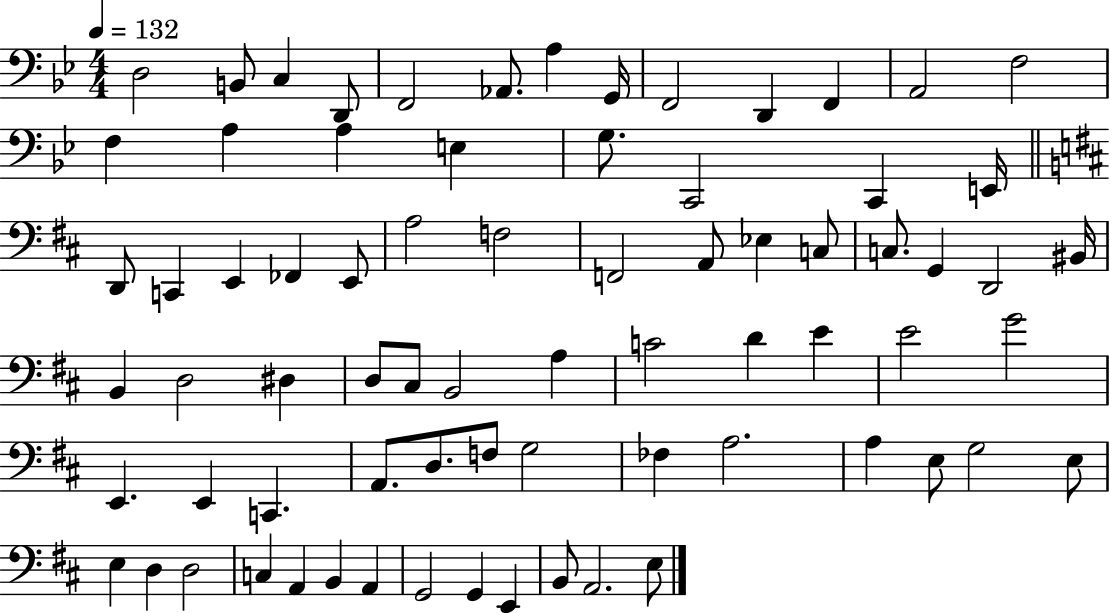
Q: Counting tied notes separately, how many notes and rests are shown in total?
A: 74